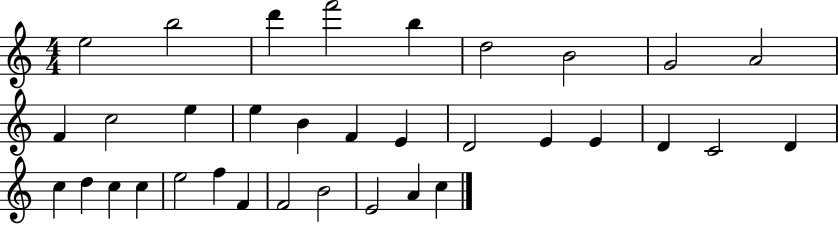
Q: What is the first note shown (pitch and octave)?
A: E5